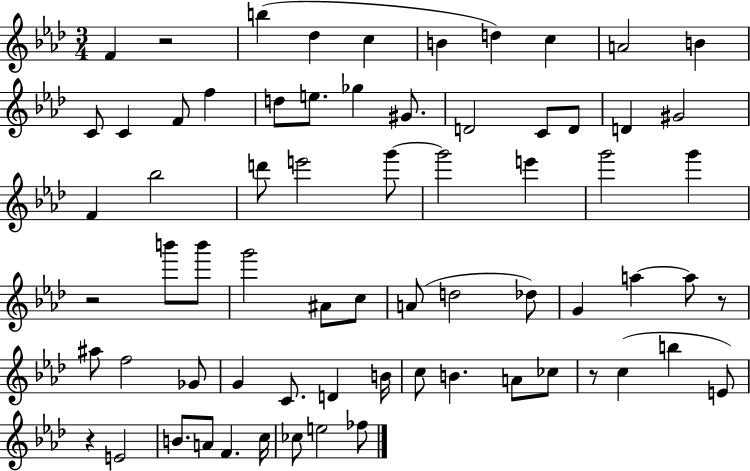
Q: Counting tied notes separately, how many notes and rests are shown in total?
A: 69